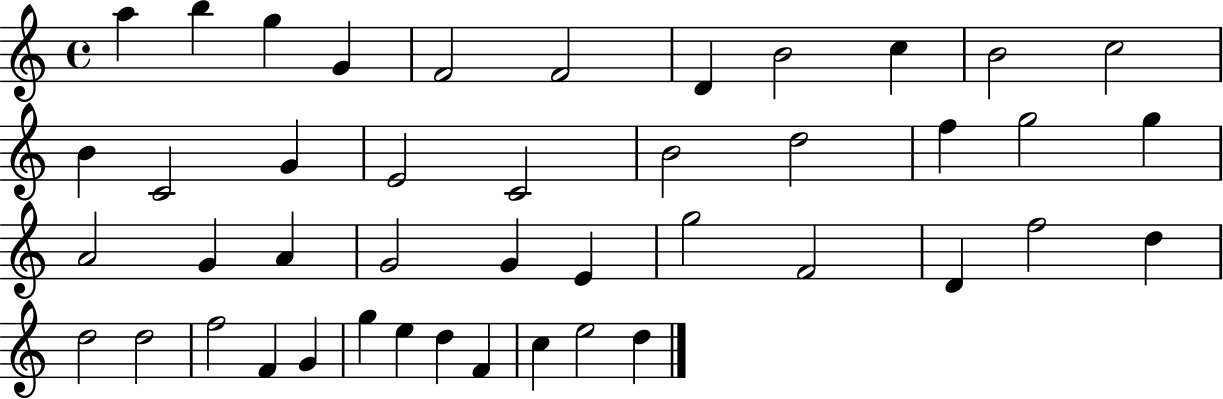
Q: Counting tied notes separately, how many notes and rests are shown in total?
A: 44